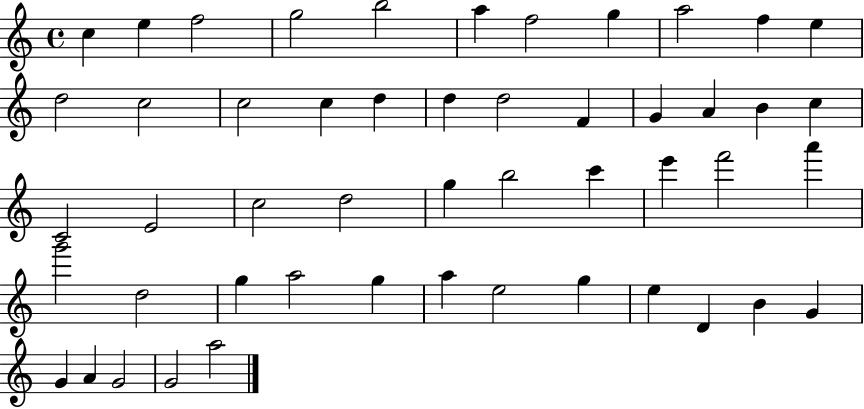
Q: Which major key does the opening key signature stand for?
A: C major